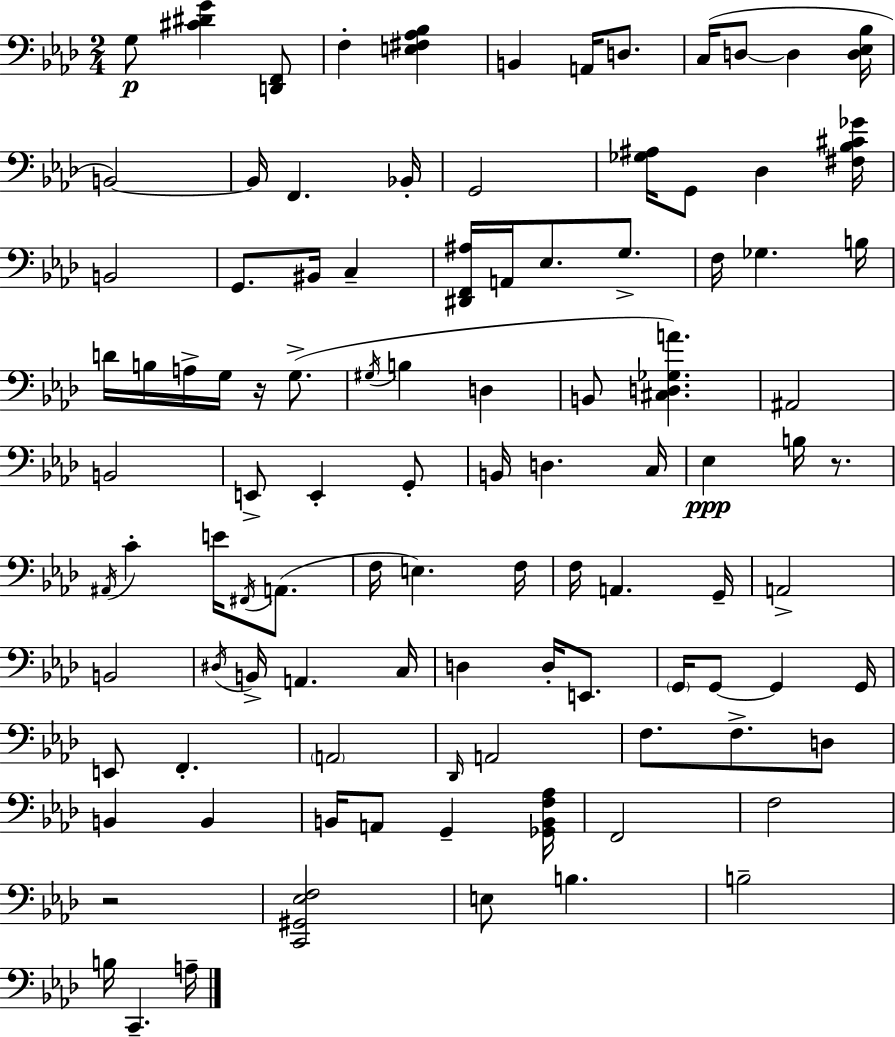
{
  \clef bass
  \numericTimeSignature
  \time 2/4
  \key aes \major
  g8\p <cis' dis' g'>4 <d, f,>8 | f4-. <e fis aes bes>4 | b,4 a,16 d8. | c16( d8~ d4 <d ees bes>16 | \break b,2~) | b,16 f,4. bes,16-. | g,2 | <ges ais>16 g,8 des4 <fis bes cis' ges'>16 | \break b,2 | g,8. bis,16 c4-- | <dis, f, ais>16 a,16 ees8. g8.-> | f16 ges4. b16 | \break d'16 b16 a16-> g16 r16 g8.->( | \acciaccatura { gis16 } b4 d4 | b,8 <cis d ges a'>4.) | ais,2 | \break b,2 | e,8-> e,4-. g,8-. | b,16 d4. c16 | ees4\ppp b16 r8. | \break \acciaccatura { ais,16 } c'4-. e'16 \acciaccatura { fis,16 } a,8.( | f16 e4.) f16 | f16 a,4. g,16-- | a,2-> | \break b,2 | \acciaccatura { dis16 } b,16-> a,4. c16 | d4 d16-. e,8. | \parenthesize g,16 g,8~ g,4 g,16 | \break e,8 f,4.-. | \parenthesize a,2 | \grace { des,16 } a,2 | f8. f8.-> d8 | \break b,4 b,4 | b,16 a,8 g,4-- <ges, b, f aes>16 | f,2 | f2 | \break r2 | <c, gis, ees f>2 | e8 b4. | b2-- | \break b16 c,4.-- a16-- | \bar "|."
}